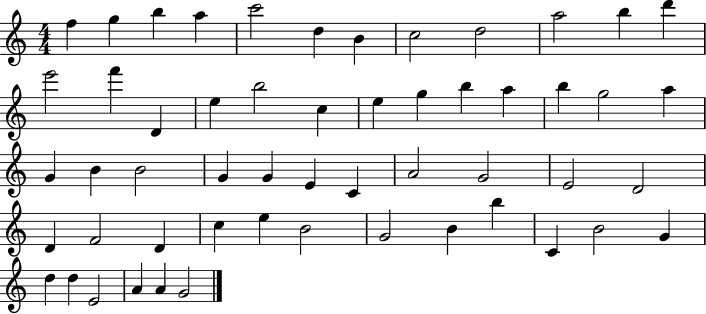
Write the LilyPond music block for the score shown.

{
  \clef treble
  \numericTimeSignature
  \time 4/4
  \key c \major
  f''4 g''4 b''4 a''4 | c'''2 d''4 b'4 | c''2 d''2 | a''2 b''4 d'''4 | \break e'''2 f'''4 d'4 | e''4 b''2 c''4 | e''4 g''4 b''4 a''4 | b''4 g''2 a''4 | \break g'4 b'4 b'2 | g'4 g'4 e'4 c'4 | a'2 g'2 | e'2 d'2 | \break d'4 f'2 d'4 | c''4 e''4 b'2 | g'2 b'4 b''4 | c'4 b'2 g'4 | \break d''4 d''4 e'2 | a'4 a'4 g'2 | \bar "|."
}